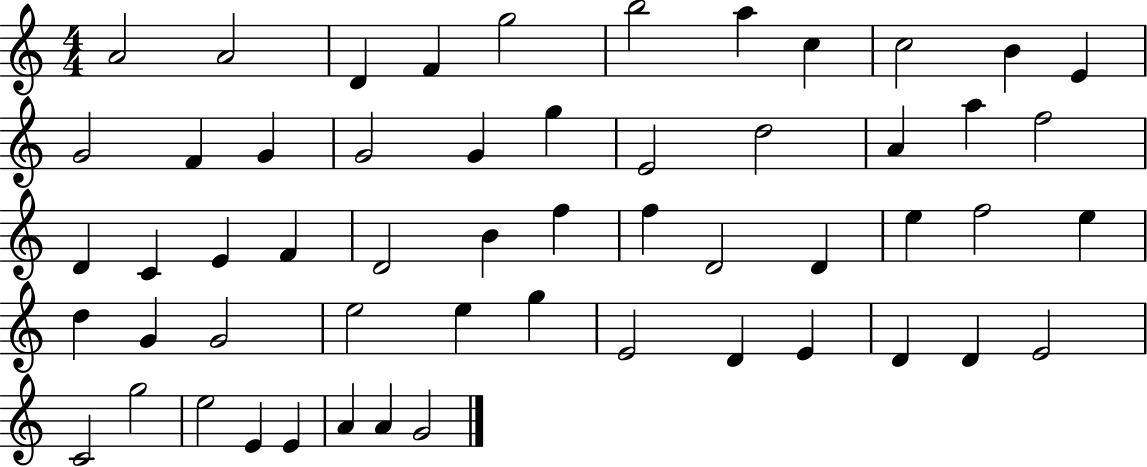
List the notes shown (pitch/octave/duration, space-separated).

A4/h A4/h D4/q F4/q G5/h B5/h A5/q C5/q C5/h B4/q E4/q G4/h F4/q G4/q G4/h G4/q G5/q E4/h D5/h A4/q A5/q F5/h D4/q C4/q E4/q F4/q D4/h B4/q F5/q F5/q D4/h D4/q E5/q F5/h E5/q D5/q G4/q G4/h E5/h E5/q G5/q E4/h D4/q E4/q D4/q D4/q E4/h C4/h G5/h E5/h E4/q E4/q A4/q A4/q G4/h